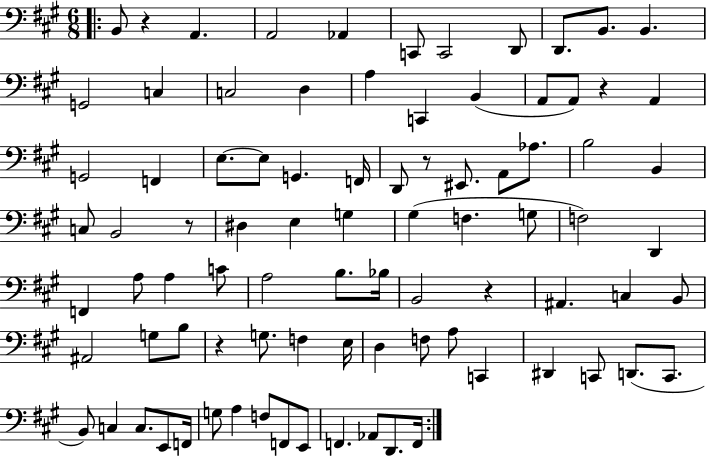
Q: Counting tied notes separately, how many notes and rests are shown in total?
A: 87